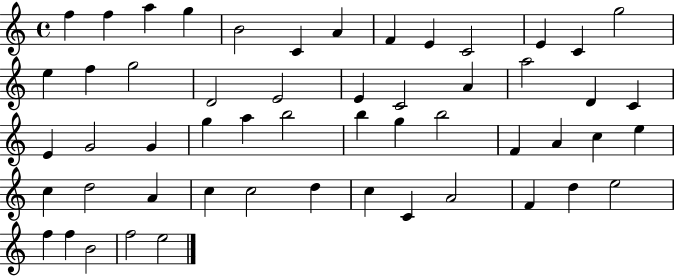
{
  \clef treble
  \time 4/4
  \defaultTimeSignature
  \key c \major
  f''4 f''4 a''4 g''4 | b'2 c'4 a'4 | f'4 e'4 c'2 | e'4 c'4 g''2 | \break e''4 f''4 g''2 | d'2 e'2 | e'4 c'2 a'4 | a''2 d'4 c'4 | \break e'4 g'2 g'4 | g''4 a''4 b''2 | b''4 g''4 b''2 | f'4 a'4 c''4 e''4 | \break c''4 d''2 a'4 | c''4 c''2 d''4 | c''4 c'4 a'2 | f'4 d''4 e''2 | \break f''4 f''4 b'2 | f''2 e''2 | \bar "|."
}